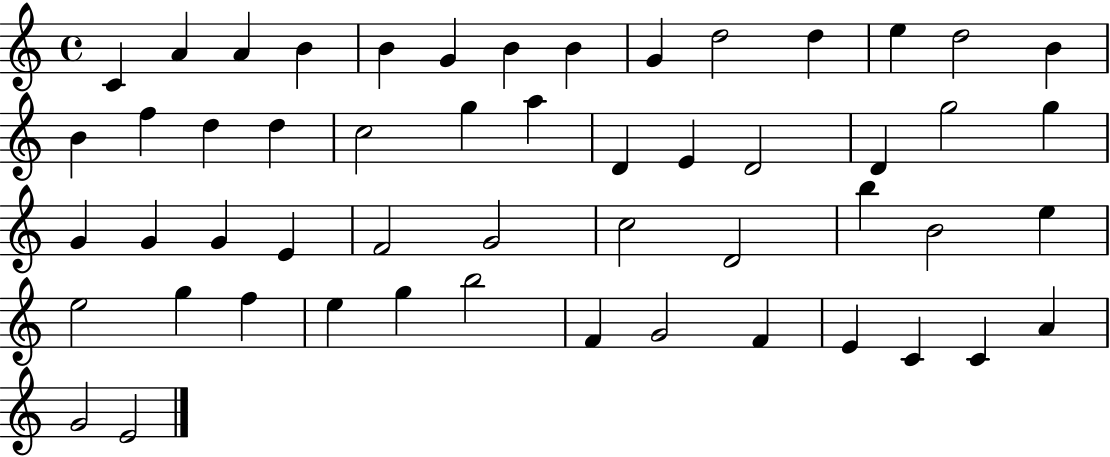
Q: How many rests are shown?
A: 0